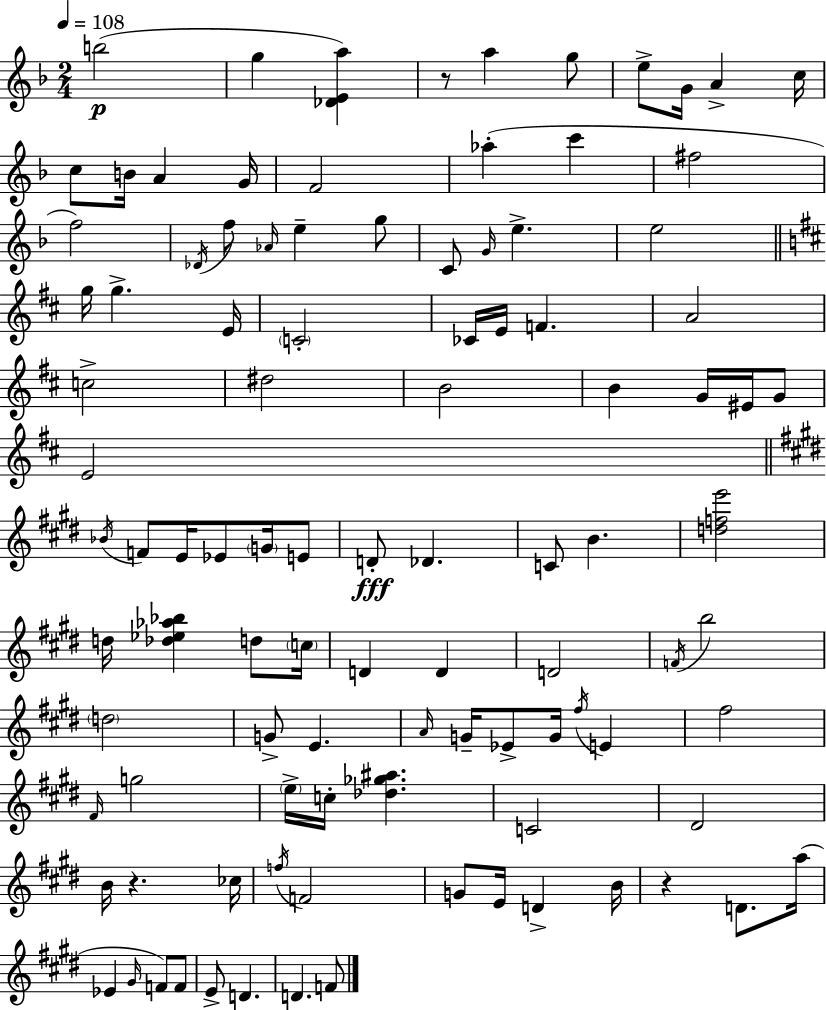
{
  \clef treble
  \numericTimeSignature
  \time 2/4
  \key d \minor
  \tempo 4 = 108
  b''2(\p | g''4 <des' e' a''>4) | r8 a''4 g''8 | e''8-> g'16 a'4-> c''16 | \break c''8 b'16 a'4 g'16 | f'2 | aes''4-.( c'''4 | fis''2 | \break f''2) | \acciaccatura { des'16 } f''8 \grace { aes'16 } e''4-- g''8 | c'8 \grace { g'16 } e''4.-> | e''2 | \break \bar "||" \break \key d \major g''16 g''4.-> e'16 | \parenthesize c'2-. | ces'16 e'16 f'4. | a'2 | \break c''2-> | dis''2 | b'2 | b'4 g'16 eis'16 g'8 | \break e'2 | \bar "||" \break \key e \major \acciaccatura { bes'16 } f'8 e'16 ees'8 \parenthesize g'16 e'8 | d'8-.\fff des'4. | c'8 b'4. | <d'' f'' e'''>2 | \break d''16 <des'' ees'' aes'' bes''>4 d''8 \parenthesize c''16 | d'4 d'4 | d'2 | \acciaccatura { f'16 } b''2 | \break \parenthesize d''2 | g'8-> e'4. | \grace { a'16 } g'16-- ees'8-> g'16 \acciaccatura { fis''16 } e'4 | fis''2 | \break \grace { fis'16 } g''2 | \parenthesize e''16-> c''16-. <des'' ges'' ais''>4. | c'2 | dis'2 | \break b'16 r4. ces''16 | \acciaccatura { f''16 } f'2 | g'8 e'16 d'4-> b'16 | r4 d'8. a''16( | \break ees'4 \grace { gis'16 }) f'8 f'8 | e'8-> d'4. | d'4. f'8 | \bar "|."
}